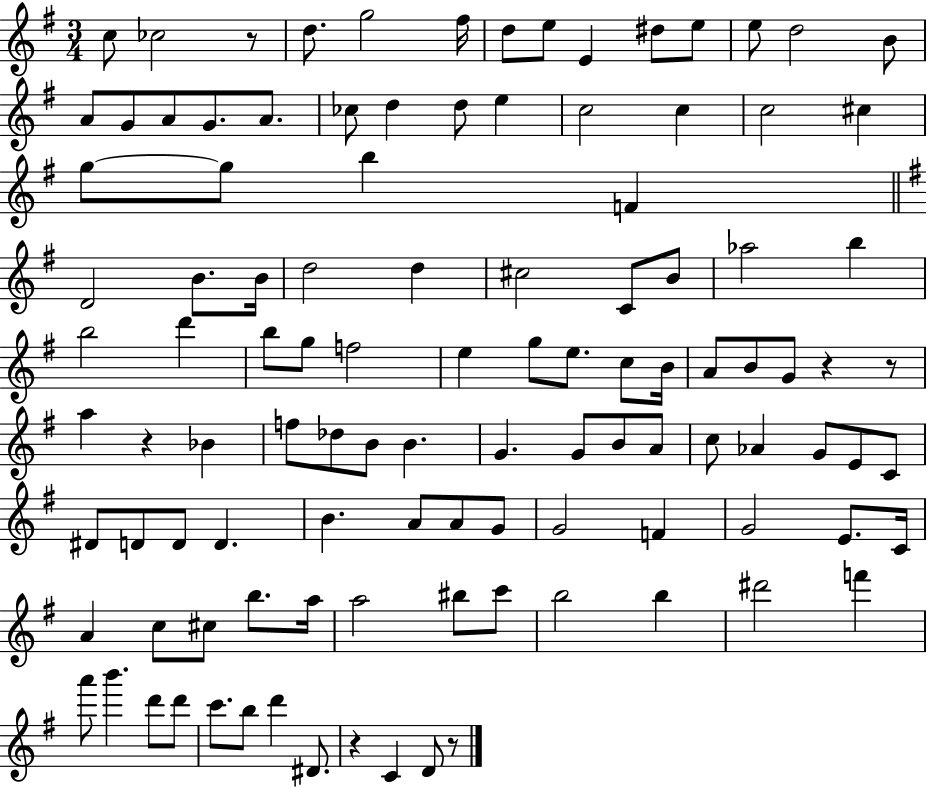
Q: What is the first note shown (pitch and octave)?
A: C5